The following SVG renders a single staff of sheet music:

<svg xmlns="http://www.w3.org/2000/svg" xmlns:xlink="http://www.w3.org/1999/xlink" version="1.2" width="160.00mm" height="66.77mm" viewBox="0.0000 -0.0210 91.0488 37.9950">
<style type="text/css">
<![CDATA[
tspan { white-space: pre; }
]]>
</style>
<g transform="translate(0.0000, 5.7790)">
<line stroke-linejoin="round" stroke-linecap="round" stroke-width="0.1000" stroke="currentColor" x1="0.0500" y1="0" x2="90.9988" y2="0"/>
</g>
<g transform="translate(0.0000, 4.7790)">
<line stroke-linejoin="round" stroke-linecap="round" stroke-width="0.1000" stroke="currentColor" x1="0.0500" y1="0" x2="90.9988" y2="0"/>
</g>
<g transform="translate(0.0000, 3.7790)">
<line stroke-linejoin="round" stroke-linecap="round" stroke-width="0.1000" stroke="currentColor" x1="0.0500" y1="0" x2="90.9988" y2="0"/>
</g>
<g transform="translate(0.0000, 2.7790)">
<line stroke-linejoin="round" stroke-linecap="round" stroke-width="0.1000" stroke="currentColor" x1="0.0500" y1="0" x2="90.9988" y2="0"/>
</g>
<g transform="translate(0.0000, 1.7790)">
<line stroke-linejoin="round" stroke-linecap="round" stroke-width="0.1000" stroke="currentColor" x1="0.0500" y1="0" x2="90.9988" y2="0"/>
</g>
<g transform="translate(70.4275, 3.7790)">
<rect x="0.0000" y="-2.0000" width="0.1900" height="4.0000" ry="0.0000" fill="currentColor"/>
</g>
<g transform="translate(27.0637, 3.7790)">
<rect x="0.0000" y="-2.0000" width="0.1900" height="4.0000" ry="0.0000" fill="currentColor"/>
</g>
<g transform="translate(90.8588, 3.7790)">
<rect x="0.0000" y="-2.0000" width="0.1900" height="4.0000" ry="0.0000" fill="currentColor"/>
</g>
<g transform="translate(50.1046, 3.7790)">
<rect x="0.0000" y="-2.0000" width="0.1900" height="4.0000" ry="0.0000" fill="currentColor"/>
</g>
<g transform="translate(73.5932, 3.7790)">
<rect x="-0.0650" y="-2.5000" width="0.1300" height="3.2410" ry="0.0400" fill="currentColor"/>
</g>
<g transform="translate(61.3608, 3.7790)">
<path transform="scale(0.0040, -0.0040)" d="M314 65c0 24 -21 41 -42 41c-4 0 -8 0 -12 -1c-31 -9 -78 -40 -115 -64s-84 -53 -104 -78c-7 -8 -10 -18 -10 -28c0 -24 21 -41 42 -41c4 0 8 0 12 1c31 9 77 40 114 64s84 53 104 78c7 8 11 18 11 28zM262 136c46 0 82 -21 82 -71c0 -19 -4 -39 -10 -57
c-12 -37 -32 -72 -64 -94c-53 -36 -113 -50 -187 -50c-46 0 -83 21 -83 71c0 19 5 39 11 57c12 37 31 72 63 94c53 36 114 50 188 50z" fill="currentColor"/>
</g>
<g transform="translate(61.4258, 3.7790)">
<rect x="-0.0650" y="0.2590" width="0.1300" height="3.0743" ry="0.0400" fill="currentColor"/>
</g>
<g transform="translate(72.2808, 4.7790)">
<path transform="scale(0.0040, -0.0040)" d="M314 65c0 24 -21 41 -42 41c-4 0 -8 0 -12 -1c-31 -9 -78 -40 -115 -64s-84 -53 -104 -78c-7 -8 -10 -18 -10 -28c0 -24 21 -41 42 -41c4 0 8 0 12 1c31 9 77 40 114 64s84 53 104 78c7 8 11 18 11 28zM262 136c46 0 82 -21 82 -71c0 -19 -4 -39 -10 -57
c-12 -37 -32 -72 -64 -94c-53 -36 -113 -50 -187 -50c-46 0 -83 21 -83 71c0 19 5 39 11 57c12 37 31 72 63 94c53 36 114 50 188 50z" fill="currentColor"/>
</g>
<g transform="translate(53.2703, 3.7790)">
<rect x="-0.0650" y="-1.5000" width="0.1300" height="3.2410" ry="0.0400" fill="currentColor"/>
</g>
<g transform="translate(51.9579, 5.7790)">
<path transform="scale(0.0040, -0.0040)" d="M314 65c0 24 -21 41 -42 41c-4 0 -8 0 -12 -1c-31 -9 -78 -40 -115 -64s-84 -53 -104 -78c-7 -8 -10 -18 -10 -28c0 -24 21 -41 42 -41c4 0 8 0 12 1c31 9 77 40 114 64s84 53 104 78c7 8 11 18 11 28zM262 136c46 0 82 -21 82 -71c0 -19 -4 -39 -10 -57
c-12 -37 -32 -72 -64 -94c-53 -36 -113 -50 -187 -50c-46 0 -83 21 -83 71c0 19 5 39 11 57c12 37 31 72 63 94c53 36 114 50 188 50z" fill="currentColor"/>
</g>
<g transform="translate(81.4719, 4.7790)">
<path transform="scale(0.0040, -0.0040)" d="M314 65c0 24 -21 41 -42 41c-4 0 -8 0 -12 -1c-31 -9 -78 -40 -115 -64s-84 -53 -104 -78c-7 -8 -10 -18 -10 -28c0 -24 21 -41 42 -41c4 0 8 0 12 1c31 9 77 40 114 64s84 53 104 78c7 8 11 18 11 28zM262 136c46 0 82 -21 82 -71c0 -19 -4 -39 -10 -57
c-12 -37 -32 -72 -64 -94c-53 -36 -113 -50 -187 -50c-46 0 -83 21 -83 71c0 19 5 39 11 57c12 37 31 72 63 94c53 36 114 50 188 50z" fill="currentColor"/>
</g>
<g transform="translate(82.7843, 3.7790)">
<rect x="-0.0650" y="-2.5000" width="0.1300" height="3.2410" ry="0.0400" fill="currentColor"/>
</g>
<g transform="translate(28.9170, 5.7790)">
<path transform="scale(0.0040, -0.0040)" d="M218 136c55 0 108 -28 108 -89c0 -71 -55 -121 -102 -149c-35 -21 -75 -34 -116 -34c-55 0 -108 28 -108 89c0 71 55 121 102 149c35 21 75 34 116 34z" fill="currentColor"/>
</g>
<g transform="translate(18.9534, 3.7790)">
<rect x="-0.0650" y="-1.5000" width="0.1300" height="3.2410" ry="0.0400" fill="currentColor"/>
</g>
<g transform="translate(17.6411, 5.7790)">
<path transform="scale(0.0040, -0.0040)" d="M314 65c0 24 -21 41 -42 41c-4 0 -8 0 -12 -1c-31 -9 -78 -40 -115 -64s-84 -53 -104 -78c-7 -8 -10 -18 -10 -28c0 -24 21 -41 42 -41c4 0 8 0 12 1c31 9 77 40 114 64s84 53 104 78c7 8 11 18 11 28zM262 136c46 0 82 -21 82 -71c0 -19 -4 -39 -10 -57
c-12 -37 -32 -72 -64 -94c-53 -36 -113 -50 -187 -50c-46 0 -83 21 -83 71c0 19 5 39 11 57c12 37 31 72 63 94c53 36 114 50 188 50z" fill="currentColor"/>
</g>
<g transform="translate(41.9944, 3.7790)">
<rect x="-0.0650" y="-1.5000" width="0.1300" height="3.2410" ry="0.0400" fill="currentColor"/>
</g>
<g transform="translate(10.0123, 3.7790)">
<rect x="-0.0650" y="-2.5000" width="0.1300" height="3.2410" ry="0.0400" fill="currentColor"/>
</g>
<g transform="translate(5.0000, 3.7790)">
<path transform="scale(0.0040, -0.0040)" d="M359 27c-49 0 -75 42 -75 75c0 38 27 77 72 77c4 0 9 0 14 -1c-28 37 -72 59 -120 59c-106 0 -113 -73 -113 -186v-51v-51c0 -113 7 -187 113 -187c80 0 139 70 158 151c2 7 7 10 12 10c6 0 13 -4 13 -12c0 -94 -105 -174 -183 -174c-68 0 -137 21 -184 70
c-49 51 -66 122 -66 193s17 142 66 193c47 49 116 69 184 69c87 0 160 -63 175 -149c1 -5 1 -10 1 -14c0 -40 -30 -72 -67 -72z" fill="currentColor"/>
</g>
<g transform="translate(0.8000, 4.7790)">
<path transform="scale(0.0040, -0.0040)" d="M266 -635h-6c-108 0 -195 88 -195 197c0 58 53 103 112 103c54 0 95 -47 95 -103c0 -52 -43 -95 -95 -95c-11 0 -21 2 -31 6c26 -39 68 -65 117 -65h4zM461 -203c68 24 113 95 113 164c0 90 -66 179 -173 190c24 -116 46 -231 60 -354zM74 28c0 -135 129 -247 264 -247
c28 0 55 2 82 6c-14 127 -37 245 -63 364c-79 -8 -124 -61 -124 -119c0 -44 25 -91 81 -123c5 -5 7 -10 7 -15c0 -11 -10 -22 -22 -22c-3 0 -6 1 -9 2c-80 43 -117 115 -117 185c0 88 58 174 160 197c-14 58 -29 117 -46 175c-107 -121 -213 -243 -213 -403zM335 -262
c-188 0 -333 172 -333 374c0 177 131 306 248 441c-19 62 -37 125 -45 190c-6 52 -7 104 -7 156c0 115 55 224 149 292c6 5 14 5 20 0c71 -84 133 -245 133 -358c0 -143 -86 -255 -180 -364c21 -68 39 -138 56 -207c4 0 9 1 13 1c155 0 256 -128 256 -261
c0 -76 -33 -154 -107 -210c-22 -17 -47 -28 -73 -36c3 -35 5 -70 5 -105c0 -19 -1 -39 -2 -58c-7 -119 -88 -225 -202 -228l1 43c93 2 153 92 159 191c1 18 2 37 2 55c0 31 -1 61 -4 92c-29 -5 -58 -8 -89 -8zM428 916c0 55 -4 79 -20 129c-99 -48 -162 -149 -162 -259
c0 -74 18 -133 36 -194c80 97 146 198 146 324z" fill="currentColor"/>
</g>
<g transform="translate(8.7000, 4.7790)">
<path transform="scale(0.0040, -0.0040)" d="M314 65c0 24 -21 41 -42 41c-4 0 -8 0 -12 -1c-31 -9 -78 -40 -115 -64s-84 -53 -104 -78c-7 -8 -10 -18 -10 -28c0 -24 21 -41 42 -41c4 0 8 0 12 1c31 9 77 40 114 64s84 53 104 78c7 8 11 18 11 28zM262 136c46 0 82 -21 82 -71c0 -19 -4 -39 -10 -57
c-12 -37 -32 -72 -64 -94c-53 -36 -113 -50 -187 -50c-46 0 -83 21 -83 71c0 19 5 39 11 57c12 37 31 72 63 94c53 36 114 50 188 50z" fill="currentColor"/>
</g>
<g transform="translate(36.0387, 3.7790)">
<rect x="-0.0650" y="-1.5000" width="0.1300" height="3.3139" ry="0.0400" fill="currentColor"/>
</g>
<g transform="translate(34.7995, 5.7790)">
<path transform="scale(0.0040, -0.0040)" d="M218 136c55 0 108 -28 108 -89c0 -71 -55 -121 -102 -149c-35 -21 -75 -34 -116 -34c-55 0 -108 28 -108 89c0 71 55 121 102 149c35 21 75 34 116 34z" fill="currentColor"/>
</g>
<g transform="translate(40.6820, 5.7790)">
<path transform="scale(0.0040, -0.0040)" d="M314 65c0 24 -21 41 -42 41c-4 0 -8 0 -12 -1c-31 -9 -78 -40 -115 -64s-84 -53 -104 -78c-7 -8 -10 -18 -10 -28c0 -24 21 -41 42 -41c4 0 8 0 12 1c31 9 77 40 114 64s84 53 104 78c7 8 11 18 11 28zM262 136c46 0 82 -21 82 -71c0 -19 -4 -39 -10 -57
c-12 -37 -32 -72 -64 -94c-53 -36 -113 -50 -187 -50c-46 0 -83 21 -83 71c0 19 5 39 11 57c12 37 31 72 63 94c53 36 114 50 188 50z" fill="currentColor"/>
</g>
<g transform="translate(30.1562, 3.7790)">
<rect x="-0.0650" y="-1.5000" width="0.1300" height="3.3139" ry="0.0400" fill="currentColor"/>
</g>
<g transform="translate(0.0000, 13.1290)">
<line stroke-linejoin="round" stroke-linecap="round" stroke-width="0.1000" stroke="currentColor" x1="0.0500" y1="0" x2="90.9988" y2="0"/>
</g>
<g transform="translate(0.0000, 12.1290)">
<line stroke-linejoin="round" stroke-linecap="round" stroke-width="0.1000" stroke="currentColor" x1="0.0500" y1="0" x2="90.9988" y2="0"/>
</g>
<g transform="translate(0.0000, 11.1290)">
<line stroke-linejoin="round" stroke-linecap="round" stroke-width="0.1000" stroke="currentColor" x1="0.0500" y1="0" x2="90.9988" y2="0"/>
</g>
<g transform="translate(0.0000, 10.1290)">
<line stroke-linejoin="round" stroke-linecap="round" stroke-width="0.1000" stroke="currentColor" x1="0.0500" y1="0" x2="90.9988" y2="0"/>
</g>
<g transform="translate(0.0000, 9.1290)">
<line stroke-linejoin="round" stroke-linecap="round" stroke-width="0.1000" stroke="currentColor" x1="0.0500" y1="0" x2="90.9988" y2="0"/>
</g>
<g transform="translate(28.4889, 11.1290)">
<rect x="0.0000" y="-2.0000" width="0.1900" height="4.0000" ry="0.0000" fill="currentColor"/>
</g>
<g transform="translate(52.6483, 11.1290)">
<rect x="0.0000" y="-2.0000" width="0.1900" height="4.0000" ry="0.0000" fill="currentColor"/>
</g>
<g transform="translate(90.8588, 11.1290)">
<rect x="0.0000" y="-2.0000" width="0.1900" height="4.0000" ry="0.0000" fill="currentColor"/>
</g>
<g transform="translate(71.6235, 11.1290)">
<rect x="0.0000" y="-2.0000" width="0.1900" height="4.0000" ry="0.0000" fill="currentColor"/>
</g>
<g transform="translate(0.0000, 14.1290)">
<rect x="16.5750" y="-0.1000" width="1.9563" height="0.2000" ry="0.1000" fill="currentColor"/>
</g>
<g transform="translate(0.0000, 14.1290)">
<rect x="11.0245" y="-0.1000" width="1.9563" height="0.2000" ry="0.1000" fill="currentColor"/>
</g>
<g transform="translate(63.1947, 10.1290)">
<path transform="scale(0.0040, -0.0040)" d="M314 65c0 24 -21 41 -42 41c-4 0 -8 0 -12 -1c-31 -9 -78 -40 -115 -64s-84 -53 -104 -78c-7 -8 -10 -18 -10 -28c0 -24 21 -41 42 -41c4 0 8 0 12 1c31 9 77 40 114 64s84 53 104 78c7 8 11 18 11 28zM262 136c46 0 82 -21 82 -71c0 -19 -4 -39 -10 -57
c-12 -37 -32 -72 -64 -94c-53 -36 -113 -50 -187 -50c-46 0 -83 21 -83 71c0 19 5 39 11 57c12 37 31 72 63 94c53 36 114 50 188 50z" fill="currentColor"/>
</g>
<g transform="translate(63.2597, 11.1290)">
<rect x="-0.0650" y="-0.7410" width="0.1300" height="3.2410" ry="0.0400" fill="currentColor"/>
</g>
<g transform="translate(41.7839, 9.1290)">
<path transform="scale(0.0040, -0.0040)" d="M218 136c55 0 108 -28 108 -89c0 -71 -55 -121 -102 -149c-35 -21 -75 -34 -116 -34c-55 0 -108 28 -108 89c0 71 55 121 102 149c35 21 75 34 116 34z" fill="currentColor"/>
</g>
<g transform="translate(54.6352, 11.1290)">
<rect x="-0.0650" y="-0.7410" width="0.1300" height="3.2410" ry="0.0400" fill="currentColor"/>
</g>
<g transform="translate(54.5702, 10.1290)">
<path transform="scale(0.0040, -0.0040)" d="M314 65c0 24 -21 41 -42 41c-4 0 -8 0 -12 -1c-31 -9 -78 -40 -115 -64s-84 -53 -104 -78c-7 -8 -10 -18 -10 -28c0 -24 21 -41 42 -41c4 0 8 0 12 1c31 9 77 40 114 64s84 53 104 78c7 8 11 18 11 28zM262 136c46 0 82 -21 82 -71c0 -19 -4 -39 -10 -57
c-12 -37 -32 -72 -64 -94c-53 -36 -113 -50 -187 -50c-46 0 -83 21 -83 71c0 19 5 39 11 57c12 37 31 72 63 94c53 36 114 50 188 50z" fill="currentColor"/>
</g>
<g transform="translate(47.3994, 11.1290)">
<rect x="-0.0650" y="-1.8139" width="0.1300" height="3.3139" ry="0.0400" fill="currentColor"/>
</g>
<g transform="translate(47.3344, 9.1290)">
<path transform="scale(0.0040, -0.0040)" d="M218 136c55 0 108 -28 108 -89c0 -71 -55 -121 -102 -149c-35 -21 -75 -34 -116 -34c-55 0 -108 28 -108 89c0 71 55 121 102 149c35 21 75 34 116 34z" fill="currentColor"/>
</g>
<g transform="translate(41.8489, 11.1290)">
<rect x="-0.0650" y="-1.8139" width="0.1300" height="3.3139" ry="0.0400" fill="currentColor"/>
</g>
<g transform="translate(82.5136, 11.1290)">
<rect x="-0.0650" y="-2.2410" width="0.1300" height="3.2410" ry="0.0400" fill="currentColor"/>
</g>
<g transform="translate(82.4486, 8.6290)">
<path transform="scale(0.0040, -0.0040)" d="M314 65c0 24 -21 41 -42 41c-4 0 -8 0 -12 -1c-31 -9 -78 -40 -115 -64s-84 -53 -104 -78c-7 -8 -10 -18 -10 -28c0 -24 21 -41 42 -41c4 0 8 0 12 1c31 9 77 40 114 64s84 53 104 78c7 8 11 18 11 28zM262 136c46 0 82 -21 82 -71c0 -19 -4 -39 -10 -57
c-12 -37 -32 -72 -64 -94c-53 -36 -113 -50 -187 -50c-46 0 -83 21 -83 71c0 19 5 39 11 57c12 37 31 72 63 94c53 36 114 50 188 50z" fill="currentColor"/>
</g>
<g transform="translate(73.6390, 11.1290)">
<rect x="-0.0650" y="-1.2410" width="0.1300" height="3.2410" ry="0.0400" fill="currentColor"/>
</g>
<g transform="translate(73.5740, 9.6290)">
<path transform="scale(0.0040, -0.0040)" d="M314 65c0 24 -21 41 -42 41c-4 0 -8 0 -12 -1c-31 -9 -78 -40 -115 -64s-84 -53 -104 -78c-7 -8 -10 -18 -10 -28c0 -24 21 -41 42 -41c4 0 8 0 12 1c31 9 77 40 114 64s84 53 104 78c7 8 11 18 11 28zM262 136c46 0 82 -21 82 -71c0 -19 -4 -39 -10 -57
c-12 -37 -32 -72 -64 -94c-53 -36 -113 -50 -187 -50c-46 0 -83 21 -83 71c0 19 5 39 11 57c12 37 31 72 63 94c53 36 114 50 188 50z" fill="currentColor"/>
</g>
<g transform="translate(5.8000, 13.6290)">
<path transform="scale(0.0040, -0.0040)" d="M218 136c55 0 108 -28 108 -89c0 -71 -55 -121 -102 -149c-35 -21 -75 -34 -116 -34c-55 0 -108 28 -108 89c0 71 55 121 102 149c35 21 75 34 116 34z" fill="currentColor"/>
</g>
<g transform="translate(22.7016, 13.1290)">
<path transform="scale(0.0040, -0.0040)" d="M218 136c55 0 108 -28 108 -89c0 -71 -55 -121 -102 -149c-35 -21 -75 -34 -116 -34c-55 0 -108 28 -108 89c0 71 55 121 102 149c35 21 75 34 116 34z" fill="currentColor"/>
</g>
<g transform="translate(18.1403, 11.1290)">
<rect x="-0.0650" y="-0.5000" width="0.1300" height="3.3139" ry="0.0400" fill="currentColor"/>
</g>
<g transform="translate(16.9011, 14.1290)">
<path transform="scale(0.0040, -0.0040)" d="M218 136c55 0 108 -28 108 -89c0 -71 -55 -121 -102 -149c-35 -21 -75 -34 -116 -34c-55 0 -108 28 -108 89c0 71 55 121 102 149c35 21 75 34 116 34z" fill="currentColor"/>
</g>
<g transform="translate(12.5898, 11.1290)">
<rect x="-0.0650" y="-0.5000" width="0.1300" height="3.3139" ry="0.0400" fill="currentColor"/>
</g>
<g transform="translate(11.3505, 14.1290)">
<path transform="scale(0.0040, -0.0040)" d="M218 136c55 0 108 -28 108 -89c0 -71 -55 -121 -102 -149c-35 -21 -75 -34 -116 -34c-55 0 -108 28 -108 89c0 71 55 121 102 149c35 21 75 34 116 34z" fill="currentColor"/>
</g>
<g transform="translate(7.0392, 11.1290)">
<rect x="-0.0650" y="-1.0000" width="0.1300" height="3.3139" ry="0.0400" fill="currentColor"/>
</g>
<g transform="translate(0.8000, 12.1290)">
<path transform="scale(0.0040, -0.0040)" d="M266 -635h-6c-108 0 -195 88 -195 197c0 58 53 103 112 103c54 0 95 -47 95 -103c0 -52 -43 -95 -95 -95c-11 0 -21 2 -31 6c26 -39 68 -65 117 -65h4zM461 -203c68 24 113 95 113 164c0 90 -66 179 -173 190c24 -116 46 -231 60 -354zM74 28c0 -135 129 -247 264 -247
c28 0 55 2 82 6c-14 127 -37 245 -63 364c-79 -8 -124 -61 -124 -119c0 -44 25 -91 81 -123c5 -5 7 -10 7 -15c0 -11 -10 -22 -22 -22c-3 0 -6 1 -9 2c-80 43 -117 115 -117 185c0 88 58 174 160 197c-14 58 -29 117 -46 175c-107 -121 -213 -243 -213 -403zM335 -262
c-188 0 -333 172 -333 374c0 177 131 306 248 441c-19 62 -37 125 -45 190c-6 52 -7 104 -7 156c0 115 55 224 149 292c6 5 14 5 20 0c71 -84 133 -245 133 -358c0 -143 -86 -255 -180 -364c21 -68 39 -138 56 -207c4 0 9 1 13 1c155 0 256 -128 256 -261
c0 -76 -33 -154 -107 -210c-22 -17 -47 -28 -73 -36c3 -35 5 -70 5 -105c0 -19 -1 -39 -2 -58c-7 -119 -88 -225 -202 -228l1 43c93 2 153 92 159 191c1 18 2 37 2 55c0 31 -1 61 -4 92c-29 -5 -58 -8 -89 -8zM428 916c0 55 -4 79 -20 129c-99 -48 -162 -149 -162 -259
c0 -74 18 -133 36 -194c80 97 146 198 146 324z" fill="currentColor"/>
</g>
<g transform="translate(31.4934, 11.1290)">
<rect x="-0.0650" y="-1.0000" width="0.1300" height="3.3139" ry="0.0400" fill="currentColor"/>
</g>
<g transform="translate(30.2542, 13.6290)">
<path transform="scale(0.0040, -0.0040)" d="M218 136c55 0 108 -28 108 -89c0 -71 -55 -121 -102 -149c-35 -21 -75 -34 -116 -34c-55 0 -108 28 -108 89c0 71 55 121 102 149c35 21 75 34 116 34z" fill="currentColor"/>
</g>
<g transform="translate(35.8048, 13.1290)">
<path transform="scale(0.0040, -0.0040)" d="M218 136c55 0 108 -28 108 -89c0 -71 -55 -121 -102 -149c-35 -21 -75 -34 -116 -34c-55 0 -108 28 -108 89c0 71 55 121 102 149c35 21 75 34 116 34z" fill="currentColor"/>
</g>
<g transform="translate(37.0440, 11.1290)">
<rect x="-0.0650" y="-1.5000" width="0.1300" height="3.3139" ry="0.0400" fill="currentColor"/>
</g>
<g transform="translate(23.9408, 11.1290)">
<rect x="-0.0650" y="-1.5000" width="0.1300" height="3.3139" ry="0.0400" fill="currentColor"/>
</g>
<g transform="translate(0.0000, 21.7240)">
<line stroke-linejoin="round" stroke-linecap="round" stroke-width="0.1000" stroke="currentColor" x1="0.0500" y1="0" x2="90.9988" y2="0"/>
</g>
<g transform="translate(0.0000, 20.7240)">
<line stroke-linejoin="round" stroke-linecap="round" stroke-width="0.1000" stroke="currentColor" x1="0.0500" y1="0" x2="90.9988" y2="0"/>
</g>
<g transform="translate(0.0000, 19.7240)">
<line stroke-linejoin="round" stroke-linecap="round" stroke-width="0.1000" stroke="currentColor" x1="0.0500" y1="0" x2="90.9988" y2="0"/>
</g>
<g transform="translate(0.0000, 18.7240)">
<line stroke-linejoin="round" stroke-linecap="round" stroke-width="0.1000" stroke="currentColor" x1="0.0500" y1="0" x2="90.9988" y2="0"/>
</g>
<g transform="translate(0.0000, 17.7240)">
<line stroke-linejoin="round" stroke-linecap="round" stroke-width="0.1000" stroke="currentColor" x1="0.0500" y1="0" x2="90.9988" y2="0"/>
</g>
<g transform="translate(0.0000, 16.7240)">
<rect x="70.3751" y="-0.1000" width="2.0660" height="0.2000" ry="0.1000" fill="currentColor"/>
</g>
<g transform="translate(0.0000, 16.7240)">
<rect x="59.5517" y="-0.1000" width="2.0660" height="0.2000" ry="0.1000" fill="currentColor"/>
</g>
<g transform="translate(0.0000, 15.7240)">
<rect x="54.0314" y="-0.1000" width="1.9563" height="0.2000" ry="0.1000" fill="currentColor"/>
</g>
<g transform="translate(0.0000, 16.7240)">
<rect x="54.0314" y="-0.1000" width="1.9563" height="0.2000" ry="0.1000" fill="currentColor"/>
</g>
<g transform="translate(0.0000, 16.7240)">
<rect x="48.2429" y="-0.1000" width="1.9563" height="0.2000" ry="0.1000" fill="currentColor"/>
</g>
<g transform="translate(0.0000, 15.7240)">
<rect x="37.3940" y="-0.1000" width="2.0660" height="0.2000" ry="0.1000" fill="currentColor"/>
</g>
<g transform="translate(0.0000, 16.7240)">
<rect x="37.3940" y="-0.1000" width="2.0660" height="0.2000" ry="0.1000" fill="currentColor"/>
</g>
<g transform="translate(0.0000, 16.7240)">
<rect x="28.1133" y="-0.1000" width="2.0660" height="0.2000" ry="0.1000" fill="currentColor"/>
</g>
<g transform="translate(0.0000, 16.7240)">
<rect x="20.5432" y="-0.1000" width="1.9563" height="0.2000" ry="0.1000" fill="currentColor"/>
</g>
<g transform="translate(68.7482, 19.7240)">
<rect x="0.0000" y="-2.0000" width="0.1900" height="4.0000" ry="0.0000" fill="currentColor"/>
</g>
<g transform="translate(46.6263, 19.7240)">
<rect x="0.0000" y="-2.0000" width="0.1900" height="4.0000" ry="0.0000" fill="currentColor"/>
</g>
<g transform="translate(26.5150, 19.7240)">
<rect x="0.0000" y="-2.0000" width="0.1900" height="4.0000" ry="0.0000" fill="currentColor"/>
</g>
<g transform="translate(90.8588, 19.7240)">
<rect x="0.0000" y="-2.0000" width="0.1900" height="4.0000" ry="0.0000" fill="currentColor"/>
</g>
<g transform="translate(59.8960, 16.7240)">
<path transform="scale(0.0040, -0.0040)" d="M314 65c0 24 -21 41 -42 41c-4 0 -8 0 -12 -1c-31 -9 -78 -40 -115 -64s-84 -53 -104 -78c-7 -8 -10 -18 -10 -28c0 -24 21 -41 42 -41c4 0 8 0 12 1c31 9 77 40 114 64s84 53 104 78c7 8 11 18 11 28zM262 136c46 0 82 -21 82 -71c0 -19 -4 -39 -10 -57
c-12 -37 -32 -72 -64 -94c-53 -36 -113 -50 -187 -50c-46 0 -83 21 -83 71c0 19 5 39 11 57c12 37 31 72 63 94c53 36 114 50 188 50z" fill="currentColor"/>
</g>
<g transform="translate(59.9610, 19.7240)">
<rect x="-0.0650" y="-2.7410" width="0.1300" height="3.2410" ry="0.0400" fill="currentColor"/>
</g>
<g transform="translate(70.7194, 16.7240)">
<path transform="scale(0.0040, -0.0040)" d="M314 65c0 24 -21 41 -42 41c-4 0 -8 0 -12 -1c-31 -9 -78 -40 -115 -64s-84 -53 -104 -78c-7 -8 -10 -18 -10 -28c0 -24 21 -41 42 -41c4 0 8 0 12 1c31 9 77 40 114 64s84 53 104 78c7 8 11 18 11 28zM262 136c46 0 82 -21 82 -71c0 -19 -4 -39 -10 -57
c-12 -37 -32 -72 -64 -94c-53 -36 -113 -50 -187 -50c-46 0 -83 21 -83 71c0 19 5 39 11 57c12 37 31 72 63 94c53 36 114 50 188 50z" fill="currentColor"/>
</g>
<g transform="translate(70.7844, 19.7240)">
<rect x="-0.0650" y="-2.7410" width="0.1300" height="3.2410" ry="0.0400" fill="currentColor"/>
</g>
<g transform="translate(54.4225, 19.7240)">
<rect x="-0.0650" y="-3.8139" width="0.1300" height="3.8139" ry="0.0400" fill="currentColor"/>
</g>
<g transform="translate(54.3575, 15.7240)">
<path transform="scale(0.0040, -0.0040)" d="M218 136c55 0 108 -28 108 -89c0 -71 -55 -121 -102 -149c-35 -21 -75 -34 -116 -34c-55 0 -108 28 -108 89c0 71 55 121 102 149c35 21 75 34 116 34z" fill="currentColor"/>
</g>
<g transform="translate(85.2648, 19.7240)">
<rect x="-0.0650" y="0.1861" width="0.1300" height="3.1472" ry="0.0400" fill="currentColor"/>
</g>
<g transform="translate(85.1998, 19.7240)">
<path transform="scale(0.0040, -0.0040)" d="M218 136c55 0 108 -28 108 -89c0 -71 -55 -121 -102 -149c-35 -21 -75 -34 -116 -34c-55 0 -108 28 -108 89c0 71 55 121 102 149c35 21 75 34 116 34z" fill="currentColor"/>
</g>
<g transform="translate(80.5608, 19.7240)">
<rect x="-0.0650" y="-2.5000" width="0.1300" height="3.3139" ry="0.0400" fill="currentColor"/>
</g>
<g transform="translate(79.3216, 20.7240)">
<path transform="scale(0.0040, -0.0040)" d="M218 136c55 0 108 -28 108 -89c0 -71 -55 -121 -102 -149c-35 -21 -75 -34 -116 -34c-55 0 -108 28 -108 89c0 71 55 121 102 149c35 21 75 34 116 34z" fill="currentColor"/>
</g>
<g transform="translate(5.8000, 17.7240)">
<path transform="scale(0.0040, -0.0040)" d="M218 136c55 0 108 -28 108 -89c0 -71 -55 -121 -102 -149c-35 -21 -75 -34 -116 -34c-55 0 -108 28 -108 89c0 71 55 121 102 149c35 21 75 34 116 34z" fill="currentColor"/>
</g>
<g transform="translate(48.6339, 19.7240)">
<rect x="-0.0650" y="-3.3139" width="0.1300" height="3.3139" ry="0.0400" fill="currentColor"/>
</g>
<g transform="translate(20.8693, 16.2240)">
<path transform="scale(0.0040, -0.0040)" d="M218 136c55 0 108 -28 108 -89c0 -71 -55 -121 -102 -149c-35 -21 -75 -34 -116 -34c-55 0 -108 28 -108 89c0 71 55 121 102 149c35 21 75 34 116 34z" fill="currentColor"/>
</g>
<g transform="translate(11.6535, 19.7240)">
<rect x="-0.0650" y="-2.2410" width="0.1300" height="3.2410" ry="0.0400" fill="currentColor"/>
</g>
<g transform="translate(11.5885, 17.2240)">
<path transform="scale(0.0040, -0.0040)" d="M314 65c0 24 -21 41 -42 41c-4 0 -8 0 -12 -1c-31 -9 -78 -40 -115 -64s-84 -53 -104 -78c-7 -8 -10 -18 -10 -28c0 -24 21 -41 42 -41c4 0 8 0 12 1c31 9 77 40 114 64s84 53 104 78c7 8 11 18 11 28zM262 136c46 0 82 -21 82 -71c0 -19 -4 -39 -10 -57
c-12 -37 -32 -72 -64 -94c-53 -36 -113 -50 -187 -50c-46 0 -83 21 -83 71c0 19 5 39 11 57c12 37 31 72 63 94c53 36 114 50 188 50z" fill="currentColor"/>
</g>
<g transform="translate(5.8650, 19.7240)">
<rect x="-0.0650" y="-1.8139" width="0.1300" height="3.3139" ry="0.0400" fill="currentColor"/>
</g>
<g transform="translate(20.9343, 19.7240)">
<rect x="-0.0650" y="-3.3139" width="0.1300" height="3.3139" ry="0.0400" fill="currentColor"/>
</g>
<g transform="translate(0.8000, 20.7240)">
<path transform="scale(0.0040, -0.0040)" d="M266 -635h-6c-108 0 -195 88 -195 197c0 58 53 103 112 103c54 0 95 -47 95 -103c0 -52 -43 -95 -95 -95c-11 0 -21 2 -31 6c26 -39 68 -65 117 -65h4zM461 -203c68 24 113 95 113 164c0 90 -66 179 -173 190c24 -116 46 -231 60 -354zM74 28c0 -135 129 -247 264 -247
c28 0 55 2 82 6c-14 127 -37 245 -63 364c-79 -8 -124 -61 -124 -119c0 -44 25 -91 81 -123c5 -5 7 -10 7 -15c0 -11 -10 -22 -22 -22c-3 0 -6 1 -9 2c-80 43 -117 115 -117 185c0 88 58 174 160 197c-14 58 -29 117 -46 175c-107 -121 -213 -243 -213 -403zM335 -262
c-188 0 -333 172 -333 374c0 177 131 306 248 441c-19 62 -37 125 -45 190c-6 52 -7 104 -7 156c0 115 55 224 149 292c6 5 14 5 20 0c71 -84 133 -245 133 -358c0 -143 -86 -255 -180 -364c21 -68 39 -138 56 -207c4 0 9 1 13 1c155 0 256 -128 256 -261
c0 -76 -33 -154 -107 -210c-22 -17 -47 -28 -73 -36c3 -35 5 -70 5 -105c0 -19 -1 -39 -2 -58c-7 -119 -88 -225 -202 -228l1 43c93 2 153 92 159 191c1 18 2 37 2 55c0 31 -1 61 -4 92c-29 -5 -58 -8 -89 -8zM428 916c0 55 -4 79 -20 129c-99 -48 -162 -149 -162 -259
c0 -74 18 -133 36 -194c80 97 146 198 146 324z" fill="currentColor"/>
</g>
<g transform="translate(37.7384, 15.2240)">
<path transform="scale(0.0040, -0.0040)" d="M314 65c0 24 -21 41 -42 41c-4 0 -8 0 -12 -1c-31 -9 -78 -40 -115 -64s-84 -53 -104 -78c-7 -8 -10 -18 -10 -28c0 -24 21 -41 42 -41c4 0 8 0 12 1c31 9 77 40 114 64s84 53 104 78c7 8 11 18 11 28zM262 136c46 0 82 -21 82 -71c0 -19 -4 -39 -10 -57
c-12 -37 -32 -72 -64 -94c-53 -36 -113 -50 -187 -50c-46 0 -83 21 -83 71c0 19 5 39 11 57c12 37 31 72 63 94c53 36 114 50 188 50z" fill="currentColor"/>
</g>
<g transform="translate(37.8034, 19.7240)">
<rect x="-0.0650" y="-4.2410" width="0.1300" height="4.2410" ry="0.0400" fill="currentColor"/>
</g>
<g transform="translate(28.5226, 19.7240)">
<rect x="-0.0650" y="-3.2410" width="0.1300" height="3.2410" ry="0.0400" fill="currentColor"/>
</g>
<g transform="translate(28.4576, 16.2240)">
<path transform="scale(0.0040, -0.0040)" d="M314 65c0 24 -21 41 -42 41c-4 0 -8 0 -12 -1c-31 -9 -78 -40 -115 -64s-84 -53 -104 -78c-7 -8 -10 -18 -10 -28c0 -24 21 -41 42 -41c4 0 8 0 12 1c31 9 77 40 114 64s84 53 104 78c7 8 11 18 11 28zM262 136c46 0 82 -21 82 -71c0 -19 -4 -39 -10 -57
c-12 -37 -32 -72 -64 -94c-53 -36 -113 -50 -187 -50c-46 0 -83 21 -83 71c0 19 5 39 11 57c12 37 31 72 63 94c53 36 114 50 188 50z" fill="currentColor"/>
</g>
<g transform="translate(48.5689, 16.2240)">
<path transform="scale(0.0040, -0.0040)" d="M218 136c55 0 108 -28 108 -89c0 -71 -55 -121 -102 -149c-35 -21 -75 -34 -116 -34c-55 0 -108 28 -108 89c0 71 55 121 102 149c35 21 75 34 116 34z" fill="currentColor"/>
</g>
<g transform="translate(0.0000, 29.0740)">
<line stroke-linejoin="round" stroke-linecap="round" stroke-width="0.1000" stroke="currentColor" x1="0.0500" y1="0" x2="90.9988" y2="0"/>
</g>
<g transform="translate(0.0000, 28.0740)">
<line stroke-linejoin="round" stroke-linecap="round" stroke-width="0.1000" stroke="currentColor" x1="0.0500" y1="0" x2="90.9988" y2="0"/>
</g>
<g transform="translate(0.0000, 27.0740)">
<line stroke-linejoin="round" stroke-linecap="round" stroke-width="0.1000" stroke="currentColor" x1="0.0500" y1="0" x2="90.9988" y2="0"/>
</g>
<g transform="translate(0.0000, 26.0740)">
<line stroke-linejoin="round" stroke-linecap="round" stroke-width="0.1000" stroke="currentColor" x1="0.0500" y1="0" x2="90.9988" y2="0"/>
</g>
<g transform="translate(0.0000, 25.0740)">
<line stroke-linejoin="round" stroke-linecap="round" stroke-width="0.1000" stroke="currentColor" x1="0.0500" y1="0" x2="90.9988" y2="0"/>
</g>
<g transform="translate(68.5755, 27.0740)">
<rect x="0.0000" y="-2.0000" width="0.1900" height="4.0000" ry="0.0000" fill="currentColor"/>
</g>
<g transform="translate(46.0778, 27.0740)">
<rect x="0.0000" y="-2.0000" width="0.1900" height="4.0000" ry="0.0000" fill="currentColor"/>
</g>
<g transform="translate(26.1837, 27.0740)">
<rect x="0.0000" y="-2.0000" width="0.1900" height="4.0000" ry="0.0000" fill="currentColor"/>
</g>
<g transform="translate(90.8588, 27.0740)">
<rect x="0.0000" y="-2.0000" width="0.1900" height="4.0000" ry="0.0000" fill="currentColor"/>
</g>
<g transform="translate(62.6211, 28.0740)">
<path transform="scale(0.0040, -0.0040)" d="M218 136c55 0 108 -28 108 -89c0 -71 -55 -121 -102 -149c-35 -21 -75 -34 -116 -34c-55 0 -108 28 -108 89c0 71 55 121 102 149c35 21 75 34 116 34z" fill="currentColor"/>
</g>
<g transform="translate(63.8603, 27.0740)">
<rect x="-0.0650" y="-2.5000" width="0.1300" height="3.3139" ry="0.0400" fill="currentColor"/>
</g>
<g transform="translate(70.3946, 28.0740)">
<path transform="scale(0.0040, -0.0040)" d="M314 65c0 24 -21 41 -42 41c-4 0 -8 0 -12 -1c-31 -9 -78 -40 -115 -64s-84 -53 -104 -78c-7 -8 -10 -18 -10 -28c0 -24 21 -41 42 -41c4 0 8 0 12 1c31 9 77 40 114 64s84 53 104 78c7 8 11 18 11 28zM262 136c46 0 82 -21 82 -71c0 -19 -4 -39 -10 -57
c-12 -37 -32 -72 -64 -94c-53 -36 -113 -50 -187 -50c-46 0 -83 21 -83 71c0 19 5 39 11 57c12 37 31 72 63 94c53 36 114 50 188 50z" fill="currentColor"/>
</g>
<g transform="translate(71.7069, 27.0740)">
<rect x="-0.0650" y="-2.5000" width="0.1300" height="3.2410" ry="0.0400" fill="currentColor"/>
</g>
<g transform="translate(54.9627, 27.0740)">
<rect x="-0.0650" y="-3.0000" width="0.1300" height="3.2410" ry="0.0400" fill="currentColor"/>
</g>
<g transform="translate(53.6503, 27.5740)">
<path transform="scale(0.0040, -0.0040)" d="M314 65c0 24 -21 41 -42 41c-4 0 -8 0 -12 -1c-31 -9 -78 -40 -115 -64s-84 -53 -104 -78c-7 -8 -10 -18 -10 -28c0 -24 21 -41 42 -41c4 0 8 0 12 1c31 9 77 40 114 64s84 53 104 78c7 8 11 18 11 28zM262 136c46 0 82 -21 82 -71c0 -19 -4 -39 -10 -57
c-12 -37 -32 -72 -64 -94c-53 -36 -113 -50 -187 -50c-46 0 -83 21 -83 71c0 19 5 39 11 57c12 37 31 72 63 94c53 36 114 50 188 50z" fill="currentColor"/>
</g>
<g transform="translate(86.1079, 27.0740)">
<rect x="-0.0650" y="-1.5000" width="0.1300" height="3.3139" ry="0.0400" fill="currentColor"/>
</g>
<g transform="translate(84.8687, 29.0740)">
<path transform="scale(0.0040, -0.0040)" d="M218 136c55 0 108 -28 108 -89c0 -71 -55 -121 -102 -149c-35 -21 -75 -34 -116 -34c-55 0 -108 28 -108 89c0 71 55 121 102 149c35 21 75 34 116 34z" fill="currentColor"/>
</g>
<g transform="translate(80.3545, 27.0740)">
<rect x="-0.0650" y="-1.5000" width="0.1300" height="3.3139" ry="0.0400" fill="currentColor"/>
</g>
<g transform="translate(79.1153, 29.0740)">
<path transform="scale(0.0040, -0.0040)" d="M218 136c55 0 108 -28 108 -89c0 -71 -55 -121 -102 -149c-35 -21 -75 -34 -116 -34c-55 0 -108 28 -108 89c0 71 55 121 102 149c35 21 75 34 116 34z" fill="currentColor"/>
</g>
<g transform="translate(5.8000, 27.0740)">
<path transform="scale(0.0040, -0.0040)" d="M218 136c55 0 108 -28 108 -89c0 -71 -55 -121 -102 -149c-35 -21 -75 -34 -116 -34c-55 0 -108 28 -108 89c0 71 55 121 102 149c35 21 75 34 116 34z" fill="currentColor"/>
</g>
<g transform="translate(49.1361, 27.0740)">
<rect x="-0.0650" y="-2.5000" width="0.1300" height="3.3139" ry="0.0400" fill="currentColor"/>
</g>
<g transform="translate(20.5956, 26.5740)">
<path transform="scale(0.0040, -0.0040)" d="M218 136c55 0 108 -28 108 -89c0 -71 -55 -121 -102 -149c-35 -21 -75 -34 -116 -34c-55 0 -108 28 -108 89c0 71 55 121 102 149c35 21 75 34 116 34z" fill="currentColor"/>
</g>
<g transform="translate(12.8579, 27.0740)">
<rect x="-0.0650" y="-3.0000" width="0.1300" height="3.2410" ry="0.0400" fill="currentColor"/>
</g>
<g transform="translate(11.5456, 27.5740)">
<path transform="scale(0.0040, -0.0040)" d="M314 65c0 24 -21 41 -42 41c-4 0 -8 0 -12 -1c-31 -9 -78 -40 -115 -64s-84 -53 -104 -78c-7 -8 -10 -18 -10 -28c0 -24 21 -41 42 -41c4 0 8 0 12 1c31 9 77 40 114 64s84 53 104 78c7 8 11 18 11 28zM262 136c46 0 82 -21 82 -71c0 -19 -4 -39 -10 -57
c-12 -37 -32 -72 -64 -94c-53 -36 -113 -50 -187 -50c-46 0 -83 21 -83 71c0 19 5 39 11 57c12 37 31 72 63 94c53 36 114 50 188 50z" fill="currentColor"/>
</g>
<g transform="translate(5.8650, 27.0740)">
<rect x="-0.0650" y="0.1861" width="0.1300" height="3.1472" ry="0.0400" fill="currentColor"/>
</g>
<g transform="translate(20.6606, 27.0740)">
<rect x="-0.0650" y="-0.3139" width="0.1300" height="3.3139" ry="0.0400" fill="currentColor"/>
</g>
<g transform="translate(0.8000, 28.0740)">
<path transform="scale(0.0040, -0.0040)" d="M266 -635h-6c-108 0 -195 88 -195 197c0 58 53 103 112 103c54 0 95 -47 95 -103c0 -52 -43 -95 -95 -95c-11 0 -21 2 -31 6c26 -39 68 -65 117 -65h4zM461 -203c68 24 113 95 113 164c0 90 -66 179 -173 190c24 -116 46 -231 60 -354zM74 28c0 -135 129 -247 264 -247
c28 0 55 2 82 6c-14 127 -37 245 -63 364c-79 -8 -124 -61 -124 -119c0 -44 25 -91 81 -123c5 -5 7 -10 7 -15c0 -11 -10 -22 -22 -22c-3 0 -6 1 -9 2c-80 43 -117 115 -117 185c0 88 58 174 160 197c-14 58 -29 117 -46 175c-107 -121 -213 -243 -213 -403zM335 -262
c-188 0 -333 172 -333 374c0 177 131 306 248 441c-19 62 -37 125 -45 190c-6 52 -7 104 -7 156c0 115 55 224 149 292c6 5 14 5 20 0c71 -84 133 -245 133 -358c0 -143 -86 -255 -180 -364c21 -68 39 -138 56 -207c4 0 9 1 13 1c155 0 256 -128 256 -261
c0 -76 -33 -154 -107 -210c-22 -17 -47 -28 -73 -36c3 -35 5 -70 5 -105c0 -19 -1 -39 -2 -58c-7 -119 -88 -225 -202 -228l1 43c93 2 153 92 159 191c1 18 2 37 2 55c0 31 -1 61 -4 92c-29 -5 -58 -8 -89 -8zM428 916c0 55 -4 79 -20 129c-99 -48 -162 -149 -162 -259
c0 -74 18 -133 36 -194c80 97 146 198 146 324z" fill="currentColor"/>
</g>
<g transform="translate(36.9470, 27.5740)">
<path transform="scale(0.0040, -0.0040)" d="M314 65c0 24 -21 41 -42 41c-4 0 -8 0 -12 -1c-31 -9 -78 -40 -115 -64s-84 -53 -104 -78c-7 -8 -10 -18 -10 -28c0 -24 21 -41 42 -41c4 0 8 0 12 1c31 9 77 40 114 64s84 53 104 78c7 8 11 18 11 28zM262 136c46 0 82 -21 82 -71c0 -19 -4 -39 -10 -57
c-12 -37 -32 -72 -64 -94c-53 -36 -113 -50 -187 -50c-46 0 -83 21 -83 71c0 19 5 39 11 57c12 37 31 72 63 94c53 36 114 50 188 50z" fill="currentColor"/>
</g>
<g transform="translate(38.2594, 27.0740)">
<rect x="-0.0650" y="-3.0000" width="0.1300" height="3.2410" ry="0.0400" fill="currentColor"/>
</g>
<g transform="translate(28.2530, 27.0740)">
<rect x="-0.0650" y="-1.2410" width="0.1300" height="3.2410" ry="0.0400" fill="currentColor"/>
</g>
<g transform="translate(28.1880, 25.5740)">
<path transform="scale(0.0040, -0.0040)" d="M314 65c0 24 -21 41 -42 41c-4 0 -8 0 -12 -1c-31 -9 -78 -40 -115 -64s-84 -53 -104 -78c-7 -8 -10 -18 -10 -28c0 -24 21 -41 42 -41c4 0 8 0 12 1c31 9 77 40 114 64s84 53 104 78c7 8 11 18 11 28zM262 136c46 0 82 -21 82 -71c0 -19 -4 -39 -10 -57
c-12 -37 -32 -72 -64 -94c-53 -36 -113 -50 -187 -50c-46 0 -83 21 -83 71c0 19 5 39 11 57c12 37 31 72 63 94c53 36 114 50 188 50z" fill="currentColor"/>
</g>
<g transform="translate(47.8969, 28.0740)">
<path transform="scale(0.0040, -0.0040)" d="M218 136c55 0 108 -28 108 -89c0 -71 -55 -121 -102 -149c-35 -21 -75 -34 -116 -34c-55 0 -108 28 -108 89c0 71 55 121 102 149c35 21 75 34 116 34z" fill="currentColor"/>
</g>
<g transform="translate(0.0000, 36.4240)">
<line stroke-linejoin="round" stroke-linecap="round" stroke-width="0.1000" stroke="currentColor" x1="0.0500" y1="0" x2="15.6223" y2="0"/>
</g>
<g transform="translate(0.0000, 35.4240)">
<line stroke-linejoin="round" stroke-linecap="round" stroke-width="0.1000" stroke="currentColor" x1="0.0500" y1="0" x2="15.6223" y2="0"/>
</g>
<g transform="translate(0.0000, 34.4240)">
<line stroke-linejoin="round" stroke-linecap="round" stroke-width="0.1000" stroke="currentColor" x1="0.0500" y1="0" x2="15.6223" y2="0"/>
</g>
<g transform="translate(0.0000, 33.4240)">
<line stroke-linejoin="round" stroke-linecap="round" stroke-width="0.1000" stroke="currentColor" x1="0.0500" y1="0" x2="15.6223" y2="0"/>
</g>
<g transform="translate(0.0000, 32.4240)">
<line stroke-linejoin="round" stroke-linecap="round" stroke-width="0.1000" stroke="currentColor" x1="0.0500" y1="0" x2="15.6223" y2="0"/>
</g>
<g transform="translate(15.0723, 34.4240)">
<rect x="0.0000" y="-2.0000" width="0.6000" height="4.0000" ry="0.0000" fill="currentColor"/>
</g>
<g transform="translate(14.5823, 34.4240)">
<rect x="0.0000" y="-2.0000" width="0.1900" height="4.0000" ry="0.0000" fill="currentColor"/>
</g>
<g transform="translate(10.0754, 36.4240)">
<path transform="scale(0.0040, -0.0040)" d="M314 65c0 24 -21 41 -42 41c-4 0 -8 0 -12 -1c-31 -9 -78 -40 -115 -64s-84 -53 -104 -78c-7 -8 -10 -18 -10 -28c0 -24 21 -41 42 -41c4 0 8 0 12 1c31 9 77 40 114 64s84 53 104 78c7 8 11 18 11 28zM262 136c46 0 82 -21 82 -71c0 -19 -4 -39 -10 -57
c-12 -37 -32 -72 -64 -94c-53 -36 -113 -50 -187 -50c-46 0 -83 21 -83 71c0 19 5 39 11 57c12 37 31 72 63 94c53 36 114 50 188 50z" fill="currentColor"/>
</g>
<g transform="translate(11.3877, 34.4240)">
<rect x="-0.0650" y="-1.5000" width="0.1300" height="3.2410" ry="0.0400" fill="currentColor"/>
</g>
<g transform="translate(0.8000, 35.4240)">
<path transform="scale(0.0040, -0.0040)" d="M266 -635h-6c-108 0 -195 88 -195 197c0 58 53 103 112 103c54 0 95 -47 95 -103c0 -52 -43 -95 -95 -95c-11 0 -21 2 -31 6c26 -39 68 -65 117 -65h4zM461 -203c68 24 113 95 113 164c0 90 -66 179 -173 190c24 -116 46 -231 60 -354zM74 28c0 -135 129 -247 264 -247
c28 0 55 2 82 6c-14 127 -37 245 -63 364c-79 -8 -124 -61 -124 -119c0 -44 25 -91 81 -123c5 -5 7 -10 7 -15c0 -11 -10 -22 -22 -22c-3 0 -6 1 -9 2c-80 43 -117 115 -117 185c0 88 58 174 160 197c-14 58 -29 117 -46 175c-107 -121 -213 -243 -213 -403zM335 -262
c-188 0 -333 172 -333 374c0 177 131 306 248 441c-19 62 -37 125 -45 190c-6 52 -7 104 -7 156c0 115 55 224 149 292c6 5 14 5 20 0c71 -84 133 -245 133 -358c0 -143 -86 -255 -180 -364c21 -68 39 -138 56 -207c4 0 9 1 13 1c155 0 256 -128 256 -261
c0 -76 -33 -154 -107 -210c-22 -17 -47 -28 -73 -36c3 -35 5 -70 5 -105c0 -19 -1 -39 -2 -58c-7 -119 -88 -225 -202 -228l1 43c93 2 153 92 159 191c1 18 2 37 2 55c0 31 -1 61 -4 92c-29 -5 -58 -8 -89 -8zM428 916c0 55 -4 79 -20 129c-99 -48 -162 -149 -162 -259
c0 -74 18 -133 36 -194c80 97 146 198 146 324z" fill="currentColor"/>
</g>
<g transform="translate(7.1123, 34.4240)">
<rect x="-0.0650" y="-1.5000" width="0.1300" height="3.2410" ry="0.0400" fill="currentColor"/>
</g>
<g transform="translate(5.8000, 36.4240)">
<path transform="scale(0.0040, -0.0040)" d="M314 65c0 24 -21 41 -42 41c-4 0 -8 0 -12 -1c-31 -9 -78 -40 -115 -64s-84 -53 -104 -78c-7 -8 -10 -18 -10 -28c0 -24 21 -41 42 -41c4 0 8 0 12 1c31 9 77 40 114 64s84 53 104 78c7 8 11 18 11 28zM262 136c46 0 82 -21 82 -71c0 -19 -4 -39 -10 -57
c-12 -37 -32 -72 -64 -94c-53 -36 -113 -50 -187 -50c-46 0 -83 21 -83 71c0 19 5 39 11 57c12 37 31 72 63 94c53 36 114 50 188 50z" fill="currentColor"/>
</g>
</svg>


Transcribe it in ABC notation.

X:1
T:
M:C
L:1/8
K:C
G4 E4 | E2 E2 E4 | E4 B4 | G4 G4 |
D2 C2 C2 E2 | D2 E2 f2 f2 | d4 d4 | e4 g4 |
f2 g4 b2 | b4 d'4 | b2 c'2 a4 | a4 G2 B2 |
B2 A4 c2 | e4 A4 | G2 A4 G2 | G4 E2 E2 |
E4 E4 |]